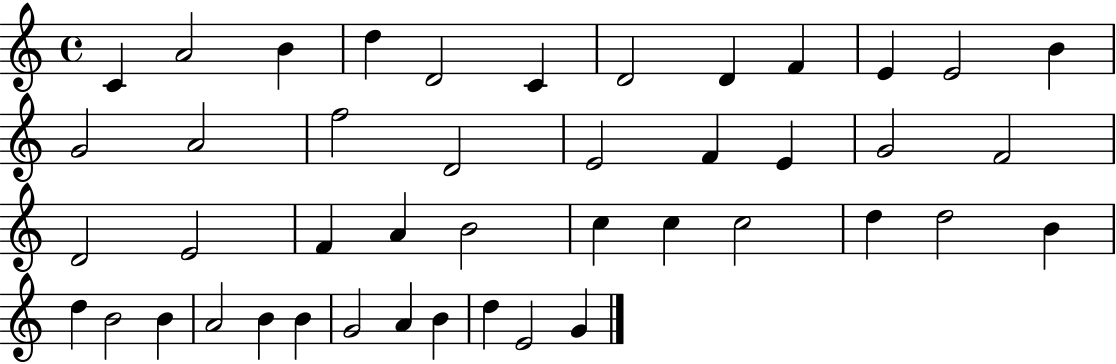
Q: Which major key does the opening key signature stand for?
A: C major